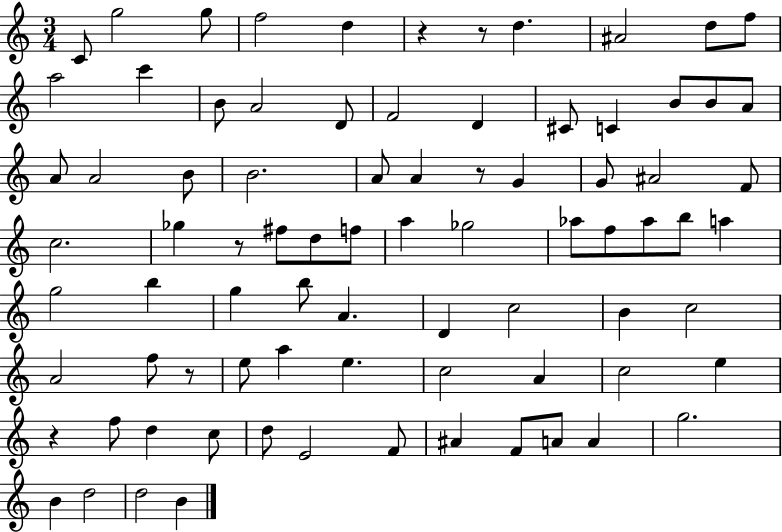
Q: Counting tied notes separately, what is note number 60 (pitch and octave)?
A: C5